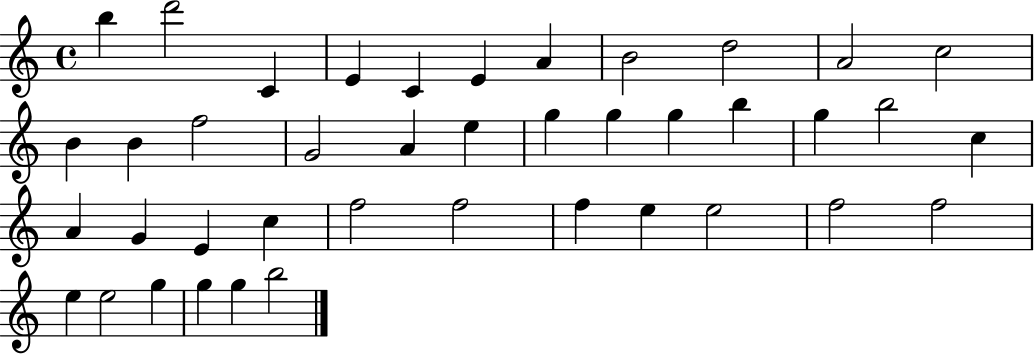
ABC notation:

X:1
T:
M:C
L:1/8
K:C
b2 d'4 C2 | E2 C2 E2 A2 | B4 d4 | A4 c4 |
B2 B2 f4 | G4 A2 e2 | g2 g2 g2 b2 | g2 b4 c2 |
A2 G2 E2 c2 | f4 f4 | f2 e2 e4 | f4 f4 |
e2 e4 g2 | g2 g2 b4 |]